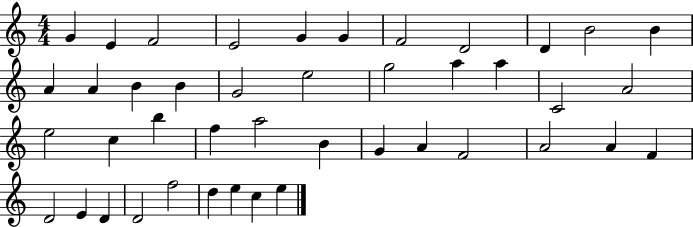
X:1
T:
M:4/4
L:1/8
K:C
G2 E2 F4 | E4 G2 G2 | F4 D4 | D2 B4 B2 |
A2 A2 B2 B2 | G4 e4 | g4 a2 a2 | C4 A4 |
e4 c2 b2 | f2 a4 B2 | G2 A2 F4 | A4 A2 F2 |
D4 E2 D2 | D4 f4 | d2 e2 c2 e2 |]